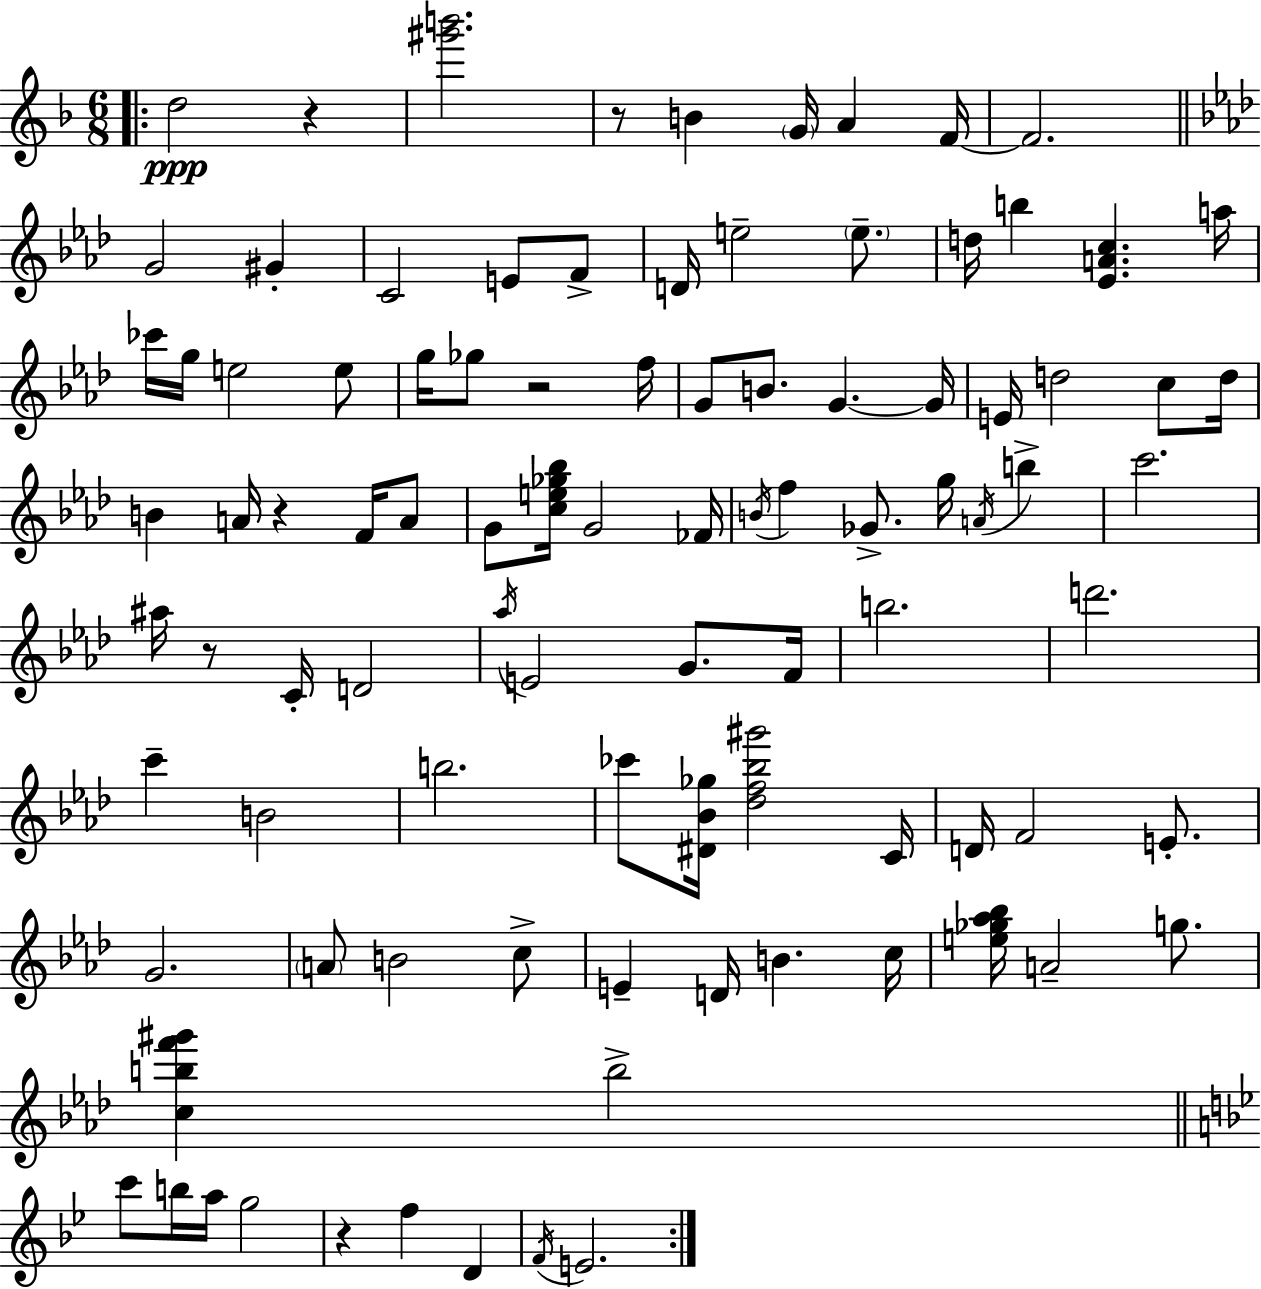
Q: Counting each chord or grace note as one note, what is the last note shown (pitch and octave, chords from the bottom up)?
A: E4